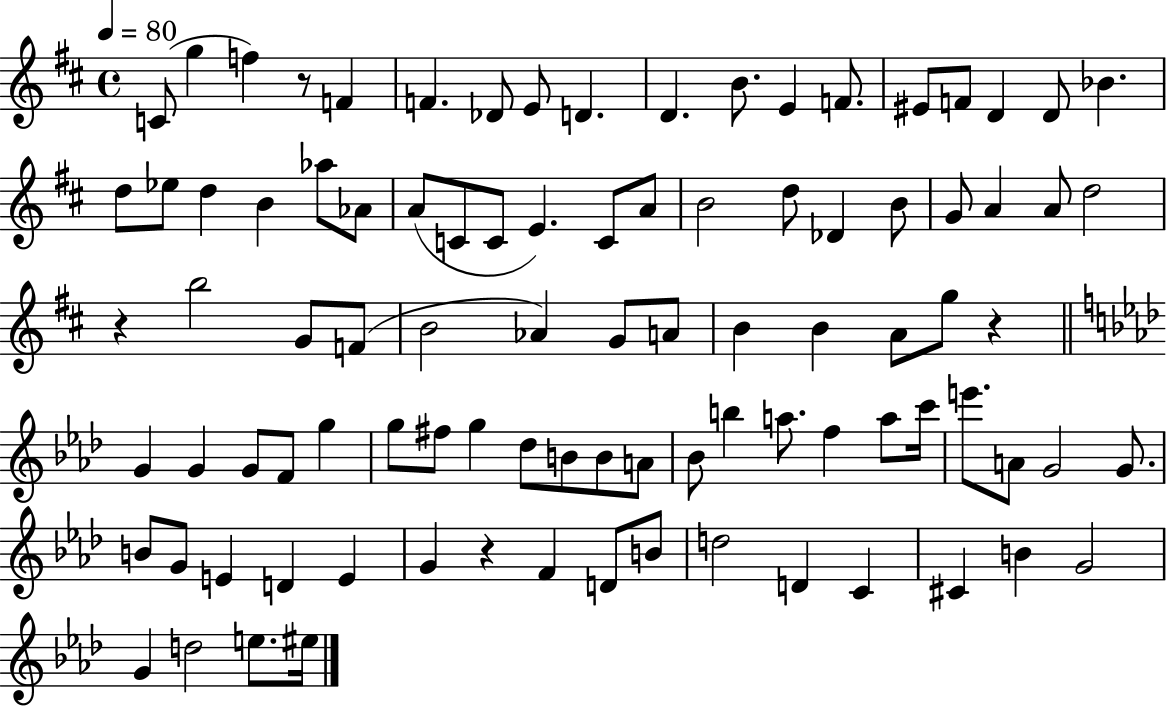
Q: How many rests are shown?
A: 4